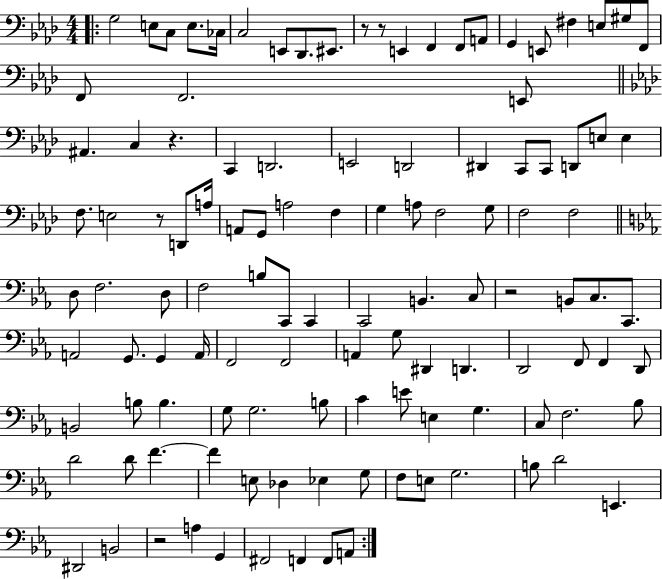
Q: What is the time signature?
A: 4/4